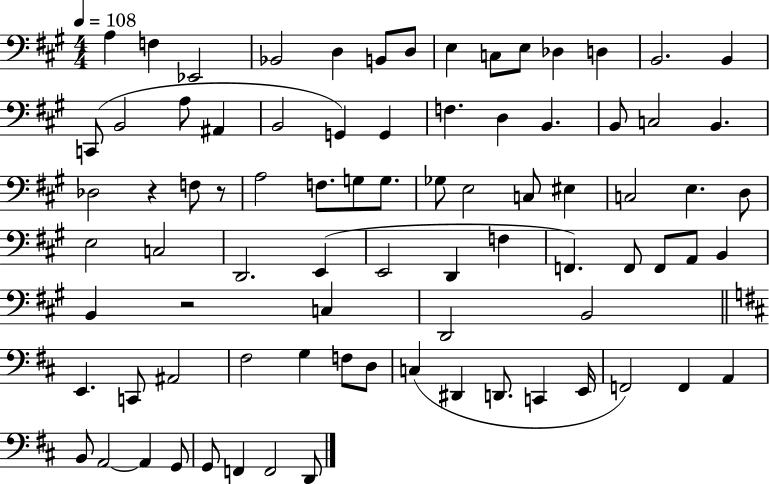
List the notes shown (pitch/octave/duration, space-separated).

A3/q F3/q Eb2/h Bb2/h D3/q B2/e D3/e E3/q C3/e E3/e Db3/q D3/q B2/h. B2/q C2/e B2/h A3/e A#2/q B2/h G2/q G2/q F3/q. D3/q B2/q. B2/e C3/h B2/q. Db3/h R/q F3/e R/e A3/h F3/e. G3/e G3/e. Gb3/e E3/h C3/e E#3/q C3/h E3/q. D3/e E3/h C3/h D2/h. E2/q E2/h D2/q F3/q F2/q. F2/e F2/e A2/e B2/q B2/q R/h C3/q D2/h B2/h E2/q. C2/e A#2/h F#3/h G3/q F3/e D3/e C3/q D#2/q D2/e. C2/q E2/s F2/h F2/q A2/q B2/e A2/h A2/q G2/e G2/e F2/q F2/h D2/e